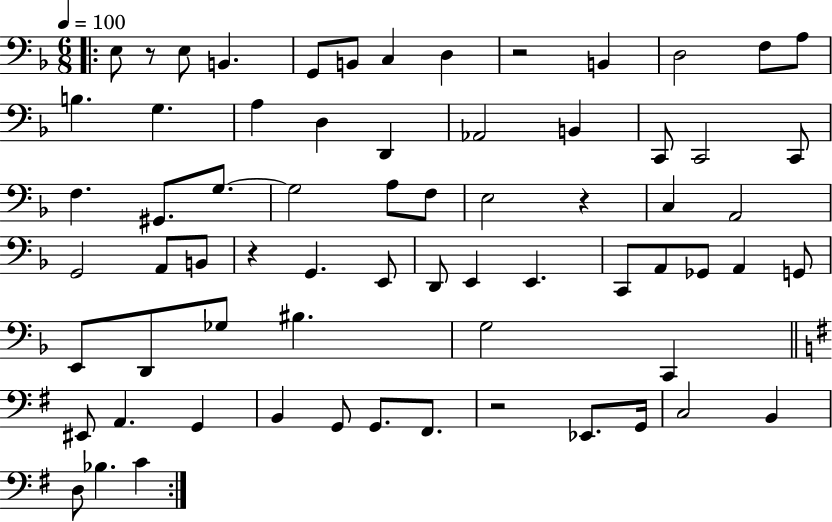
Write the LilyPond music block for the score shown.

{
  \clef bass
  \numericTimeSignature
  \time 6/8
  \key f \major
  \tempo 4 = 100
  \repeat volta 2 { \bar ".|:" e8 r8 e8 b,4. | g,8 b,8 c4 d4 | r2 b,4 | d2 f8 a8 | \break b4. g4. | a4 d4 d,4 | aes,2 b,4 | c,8 c,2 c,8 | \break f4. gis,8. g8.~ | g2 a8 f8 | e2 r4 | c4 a,2 | \break g,2 a,8 b,8 | r4 g,4. e,8 | d,8 e,4 e,4. | c,8 a,8 ges,8 a,4 g,8 | \break e,8 d,8 ges8 bis4. | g2 c,4 | \bar "||" \break \key g \major eis,8 a,4. g,4 | b,4 g,8 g,8. fis,8. | r2 ees,8. g,16 | c2 b,4 | \break d8 bes4. c'4 | }
}